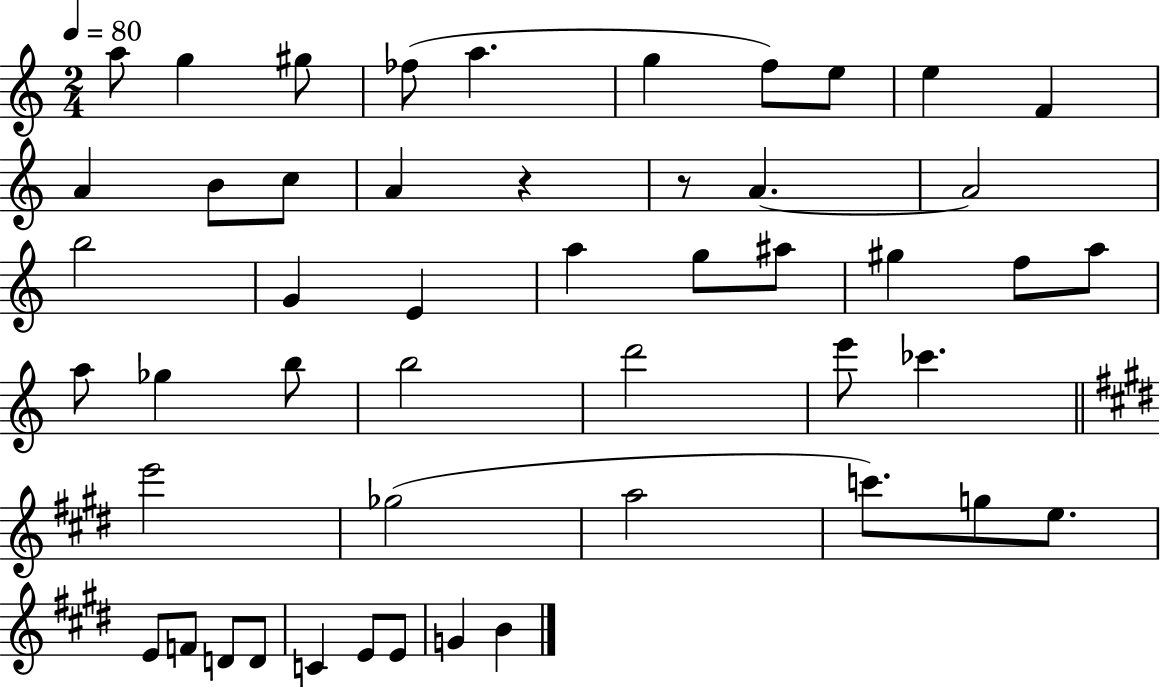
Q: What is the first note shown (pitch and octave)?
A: A5